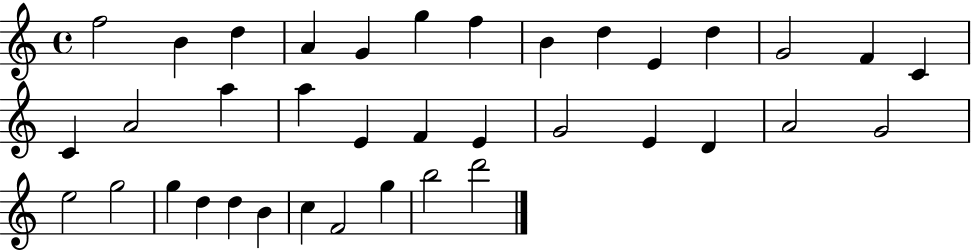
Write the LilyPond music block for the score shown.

{
  \clef treble
  \time 4/4
  \defaultTimeSignature
  \key c \major
  f''2 b'4 d''4 | a'4 g'4 g''4 f''4 | b'4 d''4 e'4 d''4 | g'2 f'4 c'4 | \break c'4 a'2 a''4 | a''4 e'4 f'4 e'4 | g'2 e'4 d'4 | a'2 g'2 | \break e''2 g''2 | g''4 d''4 d''4 b'4 | c''4 f'2 g''4 | b''2 d'''2 | \break \bar "|."
}